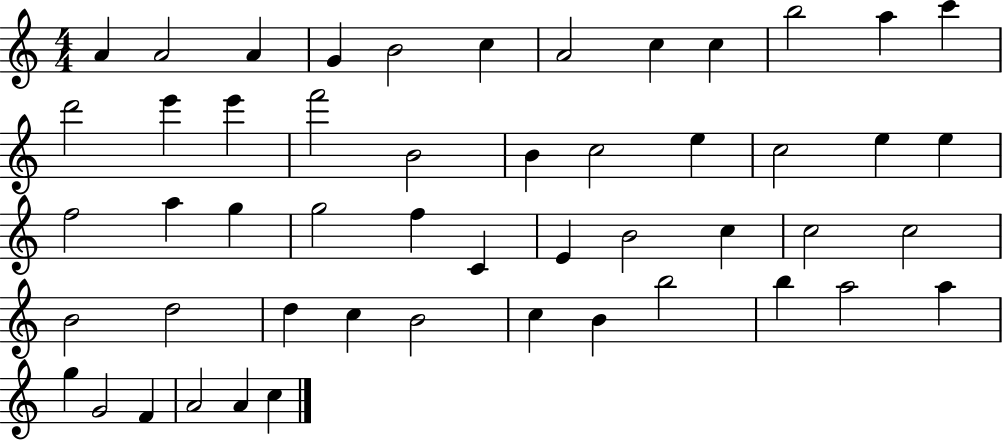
{
  \clef treble
  \numericTimeSignature
  \time 4/4
  \key c \major
  a'4 a'2 a'4 | g'4 b'2 c''4 | a'2 c''4 c''4 | b''2 a''4 c'''4 | \break d'''2 e'''4 e'''4 | f'''2 b'2 | b'4 c''2 e''4 | c''2 e''4 e''4 | \break f''2 a''4 g''4 | g''2 f''4 c'4 | e'4 b'2 c''4 | c''2 c''2 | \break b'2 d''2 | d''4 c''4 b'2 | c''4 b'4 b''2 | b''4 a''2 a''4 | \break g''4 g'2 f'4 | a'2 a'4 c''4 | \bar "|."
}